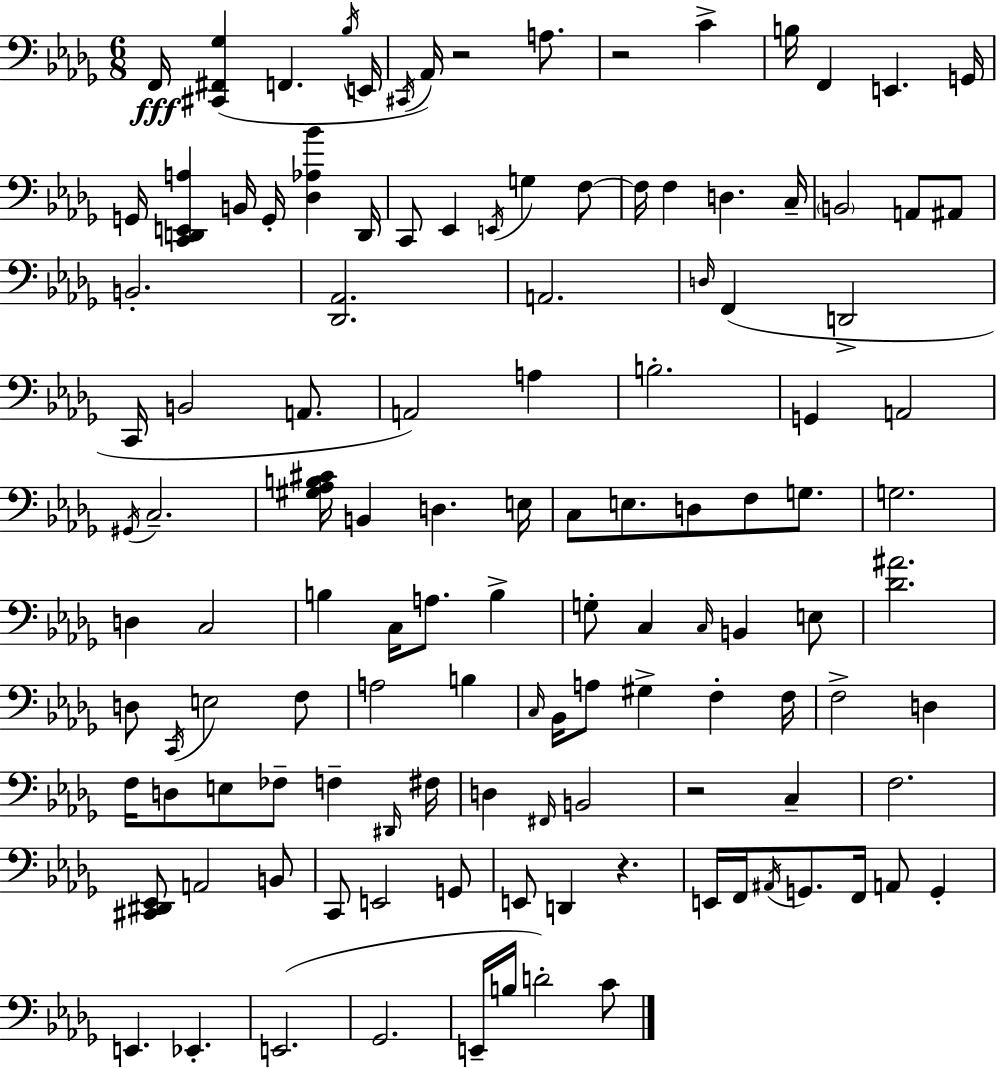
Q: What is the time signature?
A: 6/8